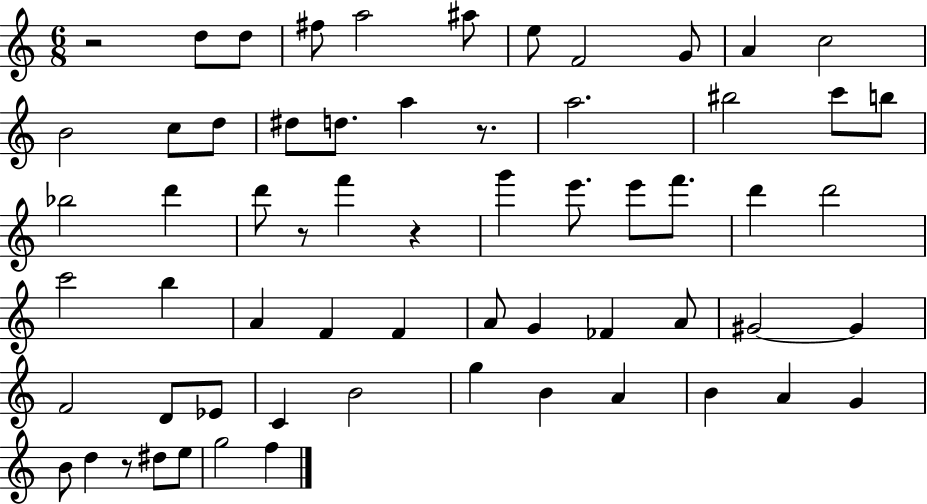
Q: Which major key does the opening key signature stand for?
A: C major